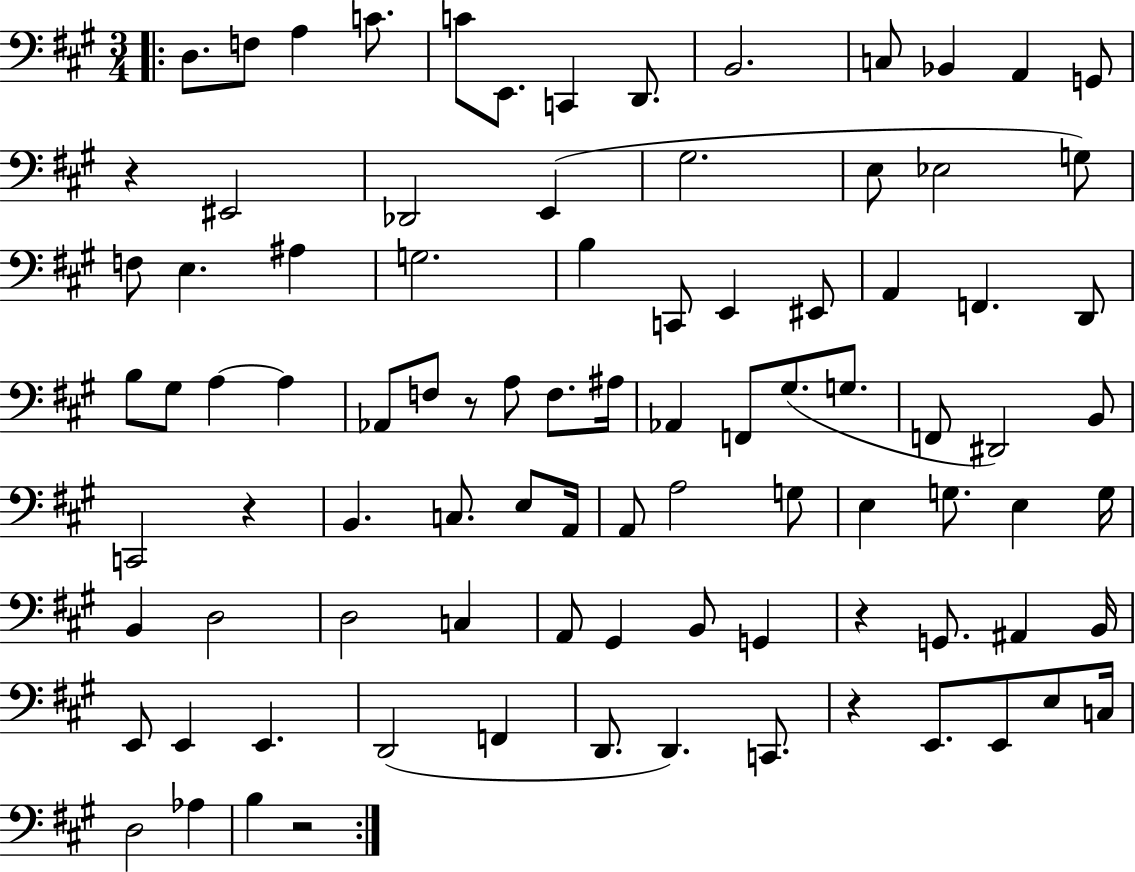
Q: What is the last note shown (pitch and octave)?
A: B3